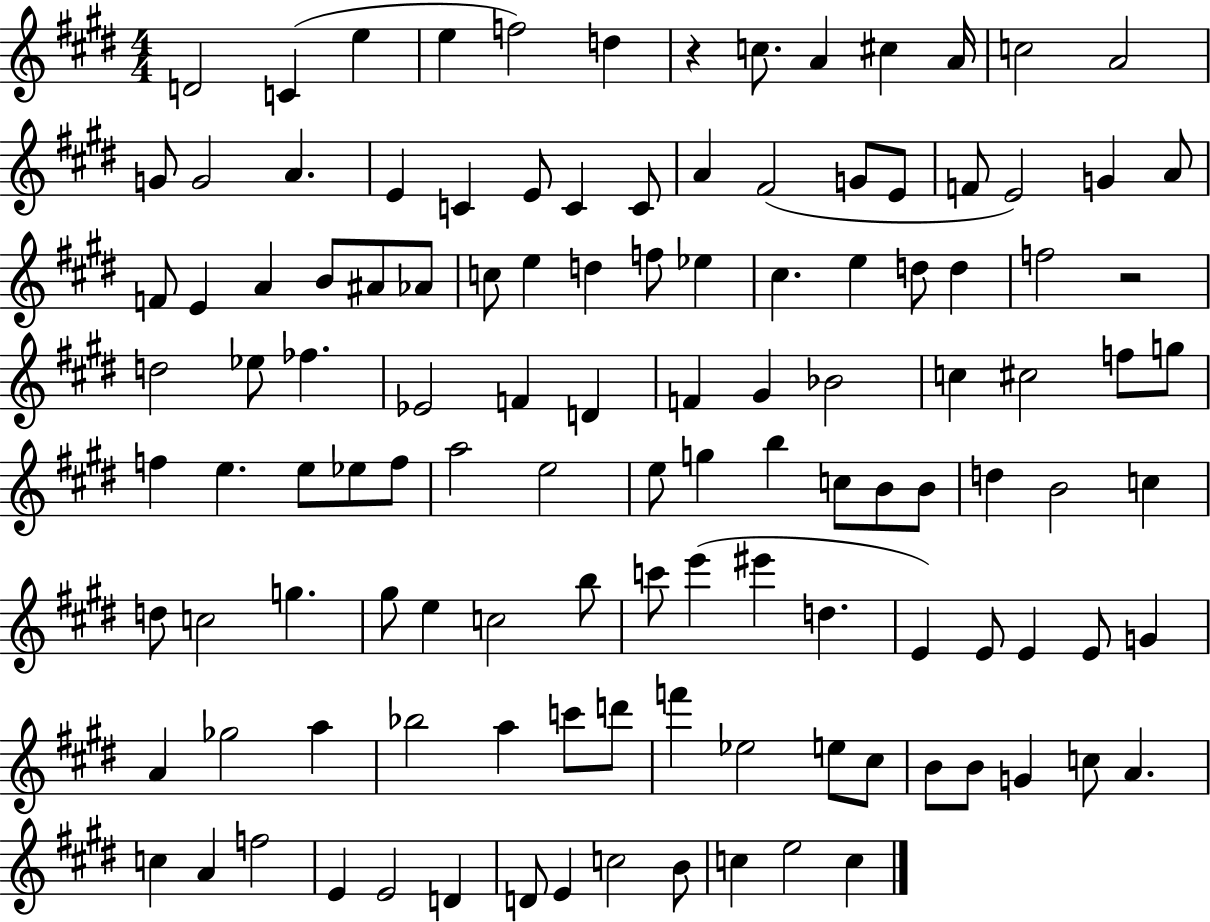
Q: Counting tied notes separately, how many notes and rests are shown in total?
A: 120